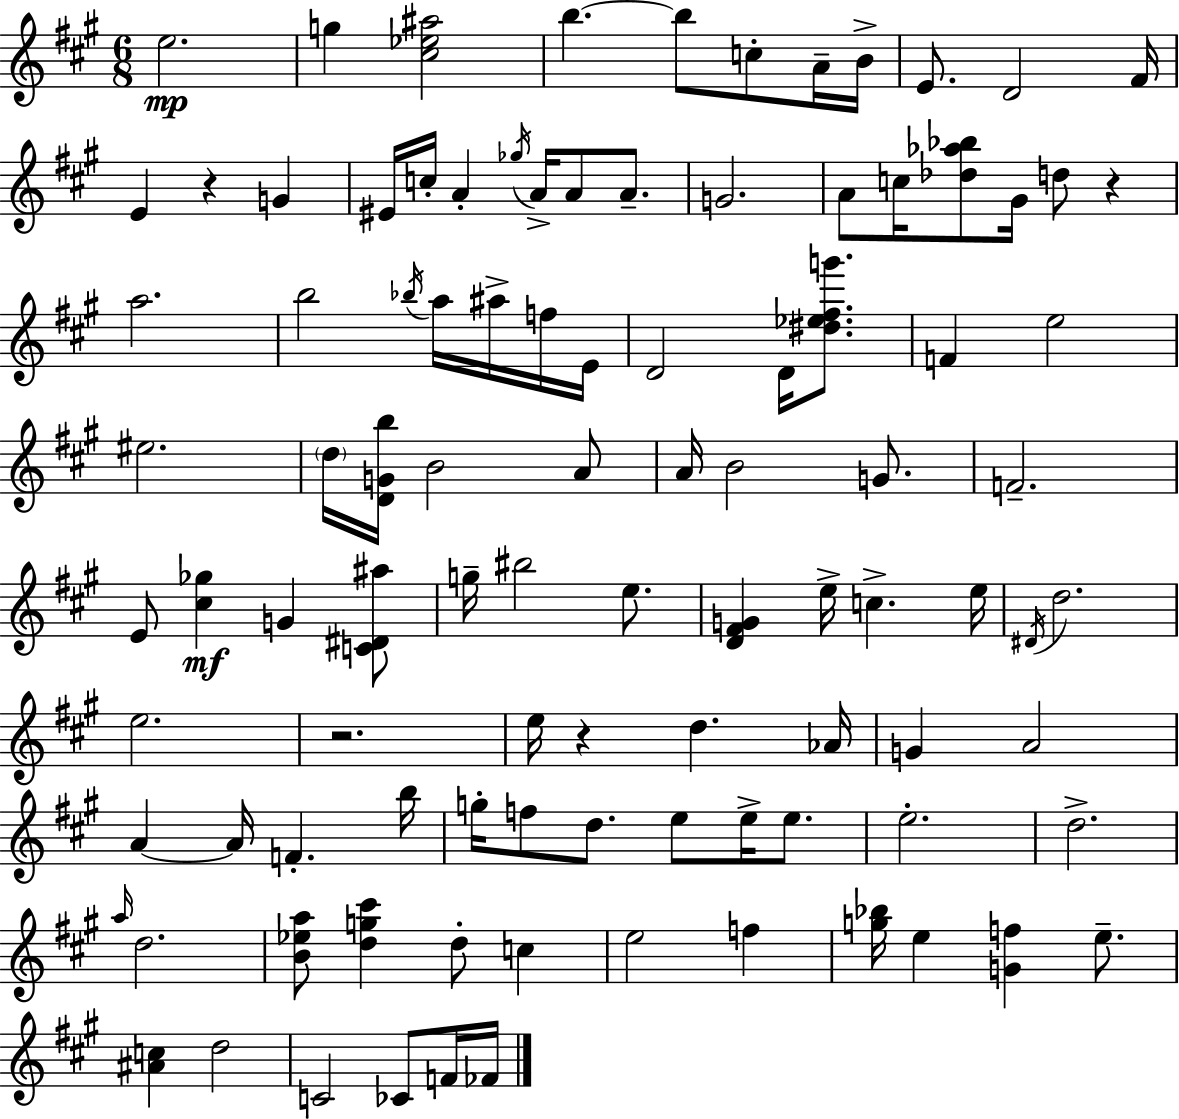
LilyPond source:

{
  \clef treble
  \numericTimeSignature
  \time 6/8
  \key a \major
  e''2.\mp | g''4 <cis'' ees'' ais''>2 | b''4.~ b''8 c''8-. a'16-- b'16-> | e'8. d'2 fis'16 | \break e'4 r4 g'4 | eis'16 c''16-. a'4-. \acciaccatura { ges''16 } a'16-> a'8 a'8.-- | g'2. | a'8 c''16 <des'' aes'' bes''>8 gis'16 d''8 r4 | \break a''2. | b''2 \acciaccatura { bes''16 } a''16 ais''16-> f''16 e'16 | d'2 d'16 <dis'' ees'' fis'' g'''>8. | f'4 e''2 | \break eis''2. | \parenthesize d''16 <d' g' b''>16 b'2 a'8 | a'16 b'2 g'8. | f'2.-- | \break e'8 <cis'' ges''>4\mf g'4 <c' dis' ais''>8 | g''16-- bis''2 e''8. | <d' fis' g'>4 e''16-> c''4.-> e''16 | \acciaccatura { dis'16 } d''2. | \break e''2. | r2. | e''16 r4 d''4. aes'16 | g'4 a'2 | \break a'4~ a'16 f'4.-. b''16 | g''16-. f''8 d''8. e''8 e''16-> e''8. | e''2.-. | d''2.-> | \break \grace { a''16 } d''2. | <b' ees'' a''>8 <d'' g'' cis'''>4 d''8-. c''4 | e''2 f''4 | <g'' bes''>16 e''4 <g' f''>4 e''8.-- | \break <ais' c''>4 d''2 | c'2 ces'8 f'16 fes'16 | \bar "|."
}